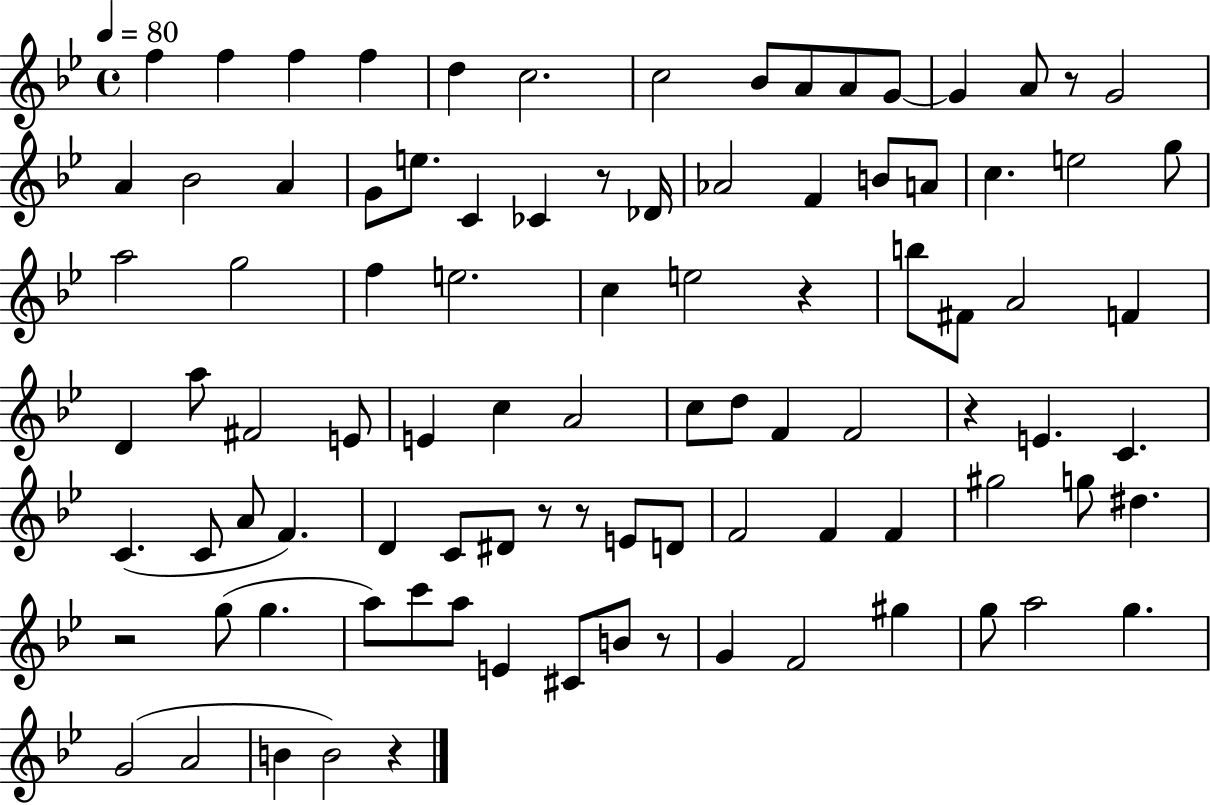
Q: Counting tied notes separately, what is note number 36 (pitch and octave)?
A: B5